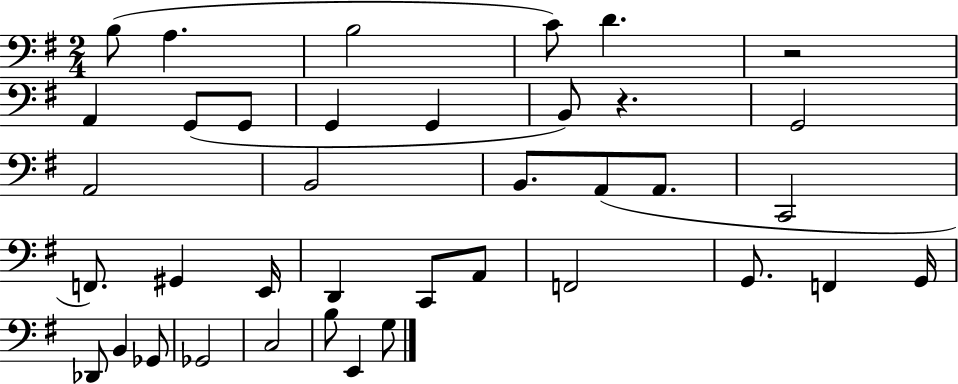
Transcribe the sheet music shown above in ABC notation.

X:1
T:
M:2/4
L:1/8
K:G clef=bass
(B, A,3 | B,4 | C) D3 | z4 |
A,,2 (G,, G,, | G,,2 G,,2 | B,,) z3 | G,,4 |
A,,4 | B,,4 | B,,3/2 (A,, A,,3/2 | C,,4 |
=F,,3/2) ^G,,2 E,,/2 | D,,2 C,, A,, | =F,,4 | G,,3/2 =F,,2 G,,/2 |
_D,, B,,2 _G,, | _G,,4 | C,4 | B, E,,2 G, |]